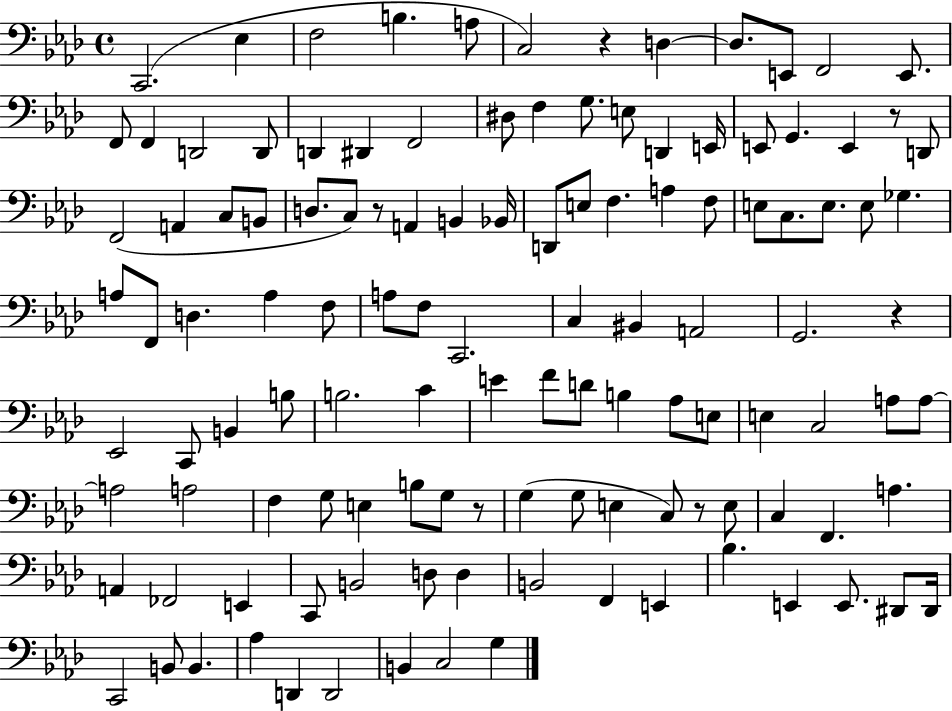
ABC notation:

X:1
T:
M:C
L:1/8
K:Ab clef=bass
(C,,6 E,2 | F,4 =B,3 =A, | C,4) z2 =D,2- | =D,3/2 =E,, F,,4 =E,,3/2 |
F,, F,,2 =D,,4 =D,, | =D,,2 ^D,,2 F,,4 | ^D, F,2 G,3/2 =E, =D,,2 =E,,/2 | =E,, G,,3 =E,,2 z =D,, |
(F,,4 =A,,2 C, =B,, | =D,3/2 C,) z =A,,2 =B,,2 _B,,/2 | =D,, =E, F,3 =A,2 F, | =E, C,3/2 =E,3/2 =E, _G,3 |
=A, F,, =D,3 =A,2 F, | =A, F, C,,6 | C,2 ^B,,2 =A,,4 | G,,6 z2 |
E,,4 C,, =B,,2 =B, | =B,6 C2 | =E2 F =D =B,2 A, =E, | =E,2 C,4 =A, =A,- |
=A,4 =A,4 | F,2 G, =E,2 =B, G, z | (G,2 G, =E,2 C,) z =E, | C,2 F,,3 =A,3 |
=A,,2 _F,,4 =E,,2 | C,, =B,,4 =D, =D,2 | =B,,4 F,,2 =E,,2 | B,3 =E,,2 =E,,3/2 ^D,, ^D,,/2 |
C,,4 =B,, =B,,3 | A,2 =D,,2 =D,,4 | =B,,2 C,4 G,2 |]